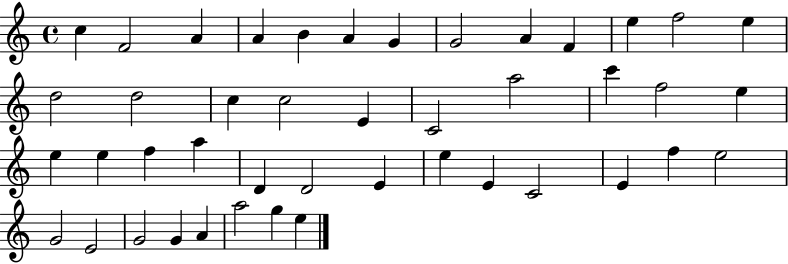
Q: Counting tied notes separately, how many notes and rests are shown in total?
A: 44